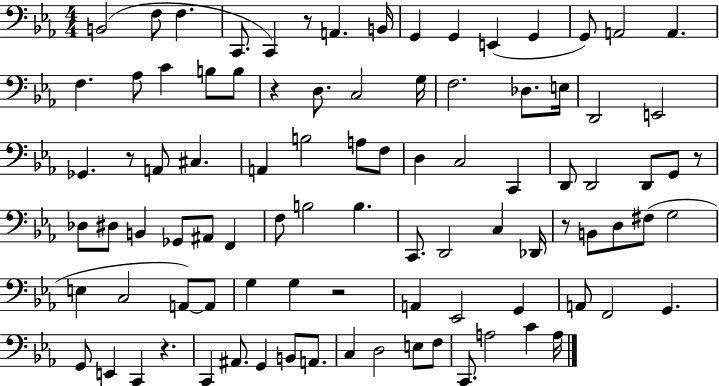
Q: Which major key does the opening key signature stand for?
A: Eb major